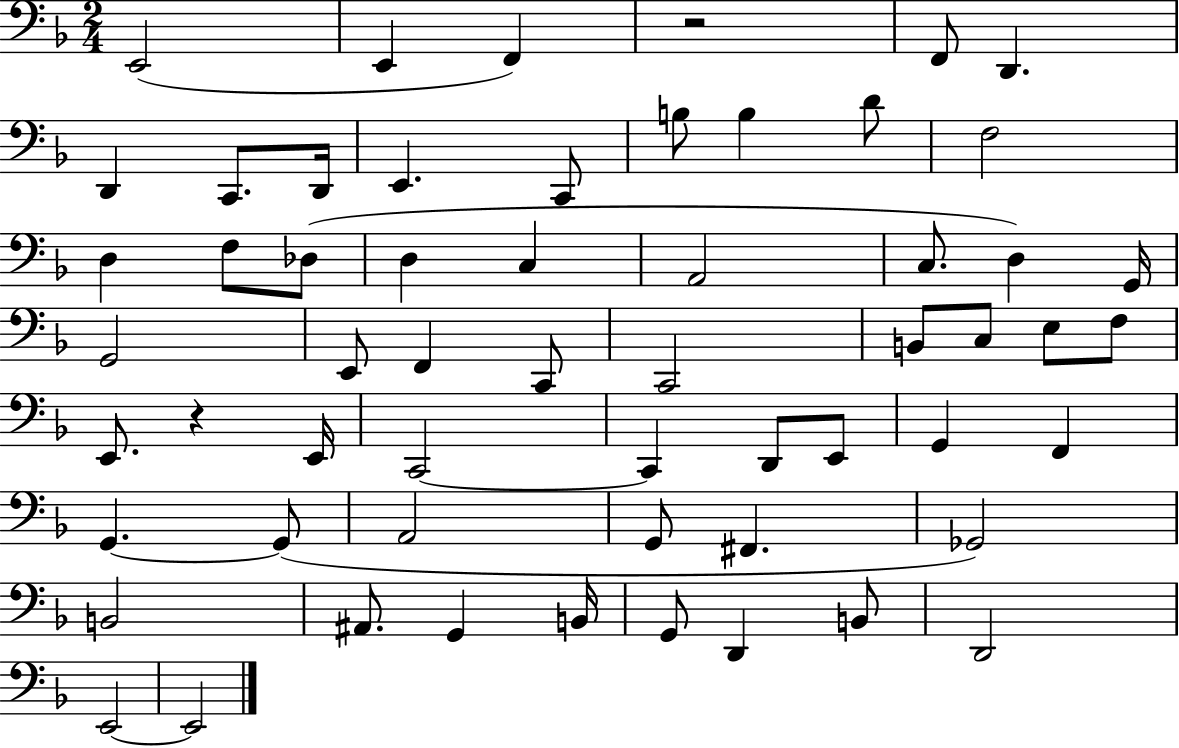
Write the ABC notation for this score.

X:1
T:
M:2/4
L:1/8
K:F clef=bass
(E,,4 | E,,2 F,,2) | z4 | F,, D,,3 |
D,,2 C,,3/2 D,,/2 | E,,3 C,, | =B, =B,2 D | F,4 |
D,2 F, (_D, | D,2 C,2 | A,,4 | C,3/2 D,2) G,,/2 |
G,,4 | E,, F,,2 C,, | C,,4 | =B,, C, E, F, |
E,,3/2 z2 E,,/2 | C,,4- | C,,2 D,, E,, | G,,2 F,,2 |
G,,3- (G,, | A,,4 | G,, ^F,,3 | _G,,4) |
=B,,4 | ^A,,3/2 G,,2 =B,,/2 | G,, D,,2 =B,, | D,,4 |
E,,4- | E,,4 |]